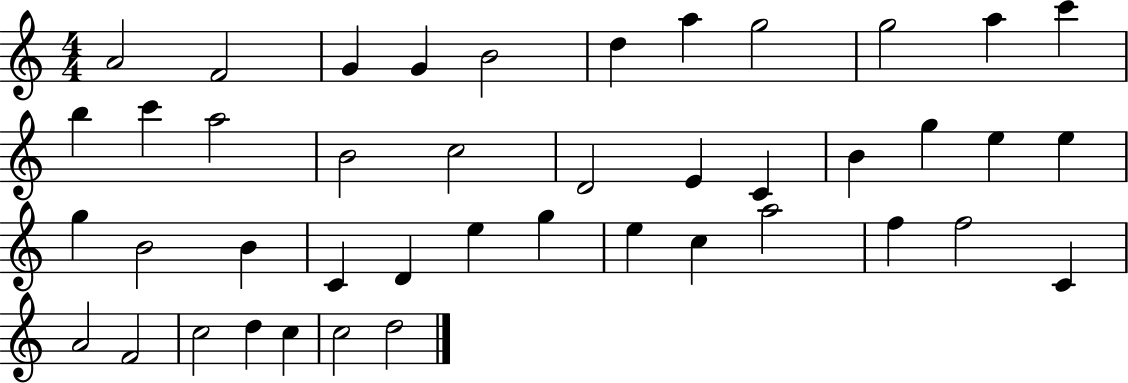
{
  \clef treble
  \numericTimeSignature
  \time 4/4
  \key c \major
  a'2 f'2 | g'4 g'4 b'2 | d''4 a''4 g''2 | g''2 a''4 c'''4 | \break b''4 c'''4 a''2 | b'2 c''2 | d'2 e'4 c'4 | b'4 g''4 e''4 e''4 | \break g''4 b'2 b'4 | c'4 d'4 e''4 g''4 | e''4 c''4 a''2 | f''4 f''2 c'4 | \break a'2 f'2 | c''2 d''4 c''4 | c''2 d''2 | \bar "|."
}